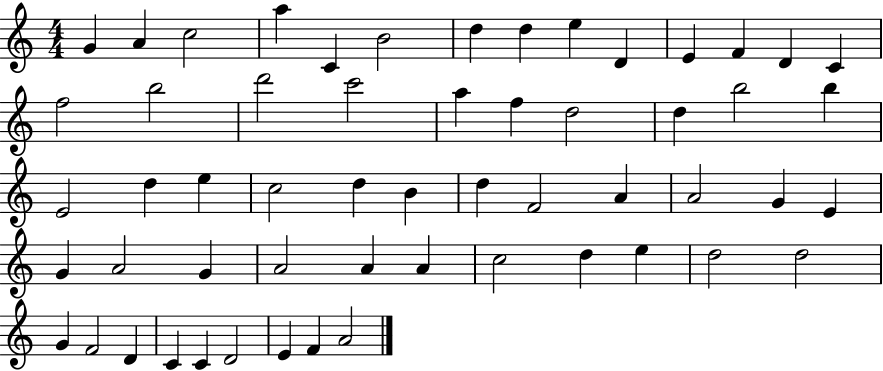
G4/q A4/q C5/h A5/q C4/q B4/h D5/q D5/q E5/q D4/q E4/q F4/q D4/q C4/q F5/h B5/h D6/h C6/h A5/q F5/q D5/h D5/q B5/h B5/q E4/h D5/q E5/q C5/h D5/q B4/q D5/q F4/h A4/q A4/h G4/q E4/q G4/q A4/h G4/q A4/h A4/q A4/q C5/h D5/q E5/q D5/h D5/h G4/q F4/h D4/q C4/q C4/q D4/h E4/q F4/q A4/h